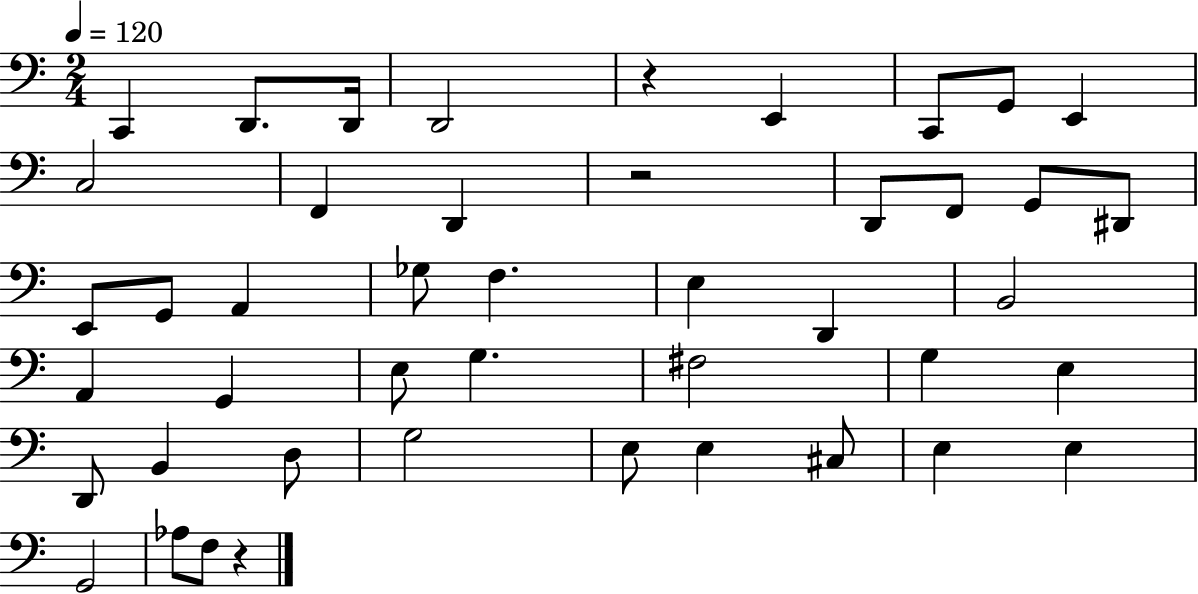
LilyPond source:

{
  \clef bass
  \numericTimeSignature
  \time 2/4
  \key c \major
  \tempo 4 = 120
  c,4 d,8. d,16 | d,2 | r4 e,4 | c,8 g,8 e,4 | \break c2 | f,4 d,4 | r2 | d,8 f,8 g,8 dis,8 | \break e,8 g,8 a,4 | ges8 f4. | e4 d,4 | b,2 | \break a,4 g,4 | e8 g4. | fis2 | g4 e4 | \break d,8 b,4 d8 | g2 | e8 e4 cis8 | e4 e4 | \break g,2 | aes8 f8 r4 | \bar "|."
}